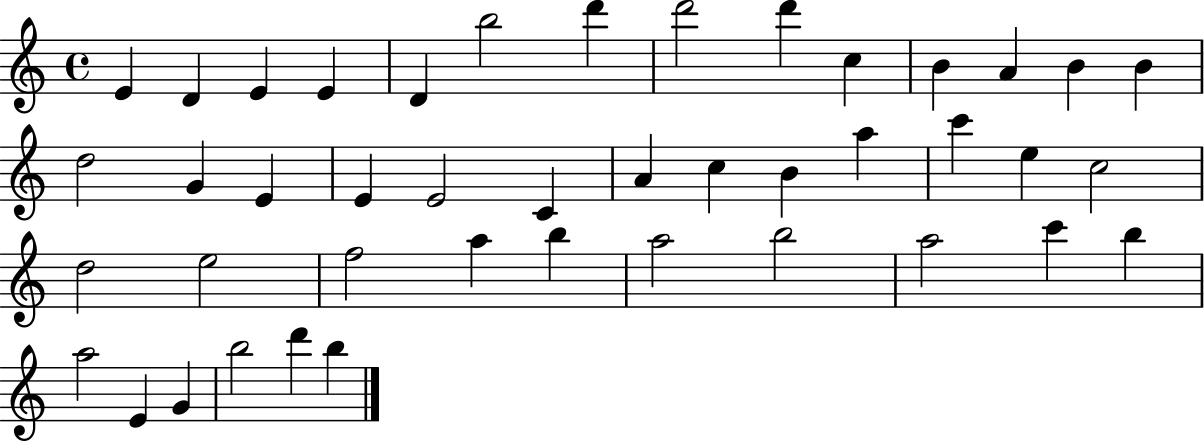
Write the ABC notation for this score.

X:1
T:
M:C
L:1/8
K:C
E2 D2 E2 E2 | D2 b4 d'2 | d'4 d'2 c2 | B2 A2 B2 B2 |
d4 G2 E2 | E2 E4 C2 | A2 c2 B2 a2 | c'2 e2 c4 |
d4 e4 | f4 a2 b2 | a4 b4 | a4 c'2 b2 |
a4 E2 G2 | b4 d'2 b2 |]